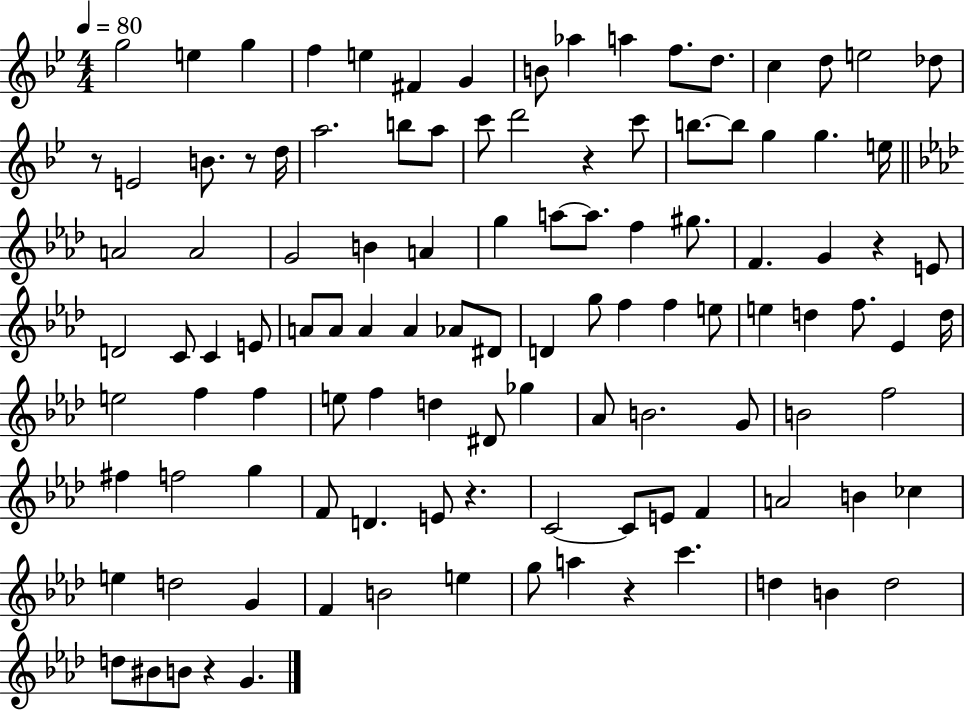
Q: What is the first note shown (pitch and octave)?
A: G5